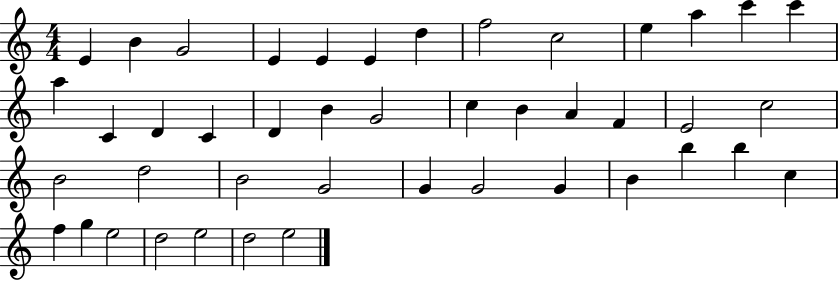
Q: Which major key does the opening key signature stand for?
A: C major